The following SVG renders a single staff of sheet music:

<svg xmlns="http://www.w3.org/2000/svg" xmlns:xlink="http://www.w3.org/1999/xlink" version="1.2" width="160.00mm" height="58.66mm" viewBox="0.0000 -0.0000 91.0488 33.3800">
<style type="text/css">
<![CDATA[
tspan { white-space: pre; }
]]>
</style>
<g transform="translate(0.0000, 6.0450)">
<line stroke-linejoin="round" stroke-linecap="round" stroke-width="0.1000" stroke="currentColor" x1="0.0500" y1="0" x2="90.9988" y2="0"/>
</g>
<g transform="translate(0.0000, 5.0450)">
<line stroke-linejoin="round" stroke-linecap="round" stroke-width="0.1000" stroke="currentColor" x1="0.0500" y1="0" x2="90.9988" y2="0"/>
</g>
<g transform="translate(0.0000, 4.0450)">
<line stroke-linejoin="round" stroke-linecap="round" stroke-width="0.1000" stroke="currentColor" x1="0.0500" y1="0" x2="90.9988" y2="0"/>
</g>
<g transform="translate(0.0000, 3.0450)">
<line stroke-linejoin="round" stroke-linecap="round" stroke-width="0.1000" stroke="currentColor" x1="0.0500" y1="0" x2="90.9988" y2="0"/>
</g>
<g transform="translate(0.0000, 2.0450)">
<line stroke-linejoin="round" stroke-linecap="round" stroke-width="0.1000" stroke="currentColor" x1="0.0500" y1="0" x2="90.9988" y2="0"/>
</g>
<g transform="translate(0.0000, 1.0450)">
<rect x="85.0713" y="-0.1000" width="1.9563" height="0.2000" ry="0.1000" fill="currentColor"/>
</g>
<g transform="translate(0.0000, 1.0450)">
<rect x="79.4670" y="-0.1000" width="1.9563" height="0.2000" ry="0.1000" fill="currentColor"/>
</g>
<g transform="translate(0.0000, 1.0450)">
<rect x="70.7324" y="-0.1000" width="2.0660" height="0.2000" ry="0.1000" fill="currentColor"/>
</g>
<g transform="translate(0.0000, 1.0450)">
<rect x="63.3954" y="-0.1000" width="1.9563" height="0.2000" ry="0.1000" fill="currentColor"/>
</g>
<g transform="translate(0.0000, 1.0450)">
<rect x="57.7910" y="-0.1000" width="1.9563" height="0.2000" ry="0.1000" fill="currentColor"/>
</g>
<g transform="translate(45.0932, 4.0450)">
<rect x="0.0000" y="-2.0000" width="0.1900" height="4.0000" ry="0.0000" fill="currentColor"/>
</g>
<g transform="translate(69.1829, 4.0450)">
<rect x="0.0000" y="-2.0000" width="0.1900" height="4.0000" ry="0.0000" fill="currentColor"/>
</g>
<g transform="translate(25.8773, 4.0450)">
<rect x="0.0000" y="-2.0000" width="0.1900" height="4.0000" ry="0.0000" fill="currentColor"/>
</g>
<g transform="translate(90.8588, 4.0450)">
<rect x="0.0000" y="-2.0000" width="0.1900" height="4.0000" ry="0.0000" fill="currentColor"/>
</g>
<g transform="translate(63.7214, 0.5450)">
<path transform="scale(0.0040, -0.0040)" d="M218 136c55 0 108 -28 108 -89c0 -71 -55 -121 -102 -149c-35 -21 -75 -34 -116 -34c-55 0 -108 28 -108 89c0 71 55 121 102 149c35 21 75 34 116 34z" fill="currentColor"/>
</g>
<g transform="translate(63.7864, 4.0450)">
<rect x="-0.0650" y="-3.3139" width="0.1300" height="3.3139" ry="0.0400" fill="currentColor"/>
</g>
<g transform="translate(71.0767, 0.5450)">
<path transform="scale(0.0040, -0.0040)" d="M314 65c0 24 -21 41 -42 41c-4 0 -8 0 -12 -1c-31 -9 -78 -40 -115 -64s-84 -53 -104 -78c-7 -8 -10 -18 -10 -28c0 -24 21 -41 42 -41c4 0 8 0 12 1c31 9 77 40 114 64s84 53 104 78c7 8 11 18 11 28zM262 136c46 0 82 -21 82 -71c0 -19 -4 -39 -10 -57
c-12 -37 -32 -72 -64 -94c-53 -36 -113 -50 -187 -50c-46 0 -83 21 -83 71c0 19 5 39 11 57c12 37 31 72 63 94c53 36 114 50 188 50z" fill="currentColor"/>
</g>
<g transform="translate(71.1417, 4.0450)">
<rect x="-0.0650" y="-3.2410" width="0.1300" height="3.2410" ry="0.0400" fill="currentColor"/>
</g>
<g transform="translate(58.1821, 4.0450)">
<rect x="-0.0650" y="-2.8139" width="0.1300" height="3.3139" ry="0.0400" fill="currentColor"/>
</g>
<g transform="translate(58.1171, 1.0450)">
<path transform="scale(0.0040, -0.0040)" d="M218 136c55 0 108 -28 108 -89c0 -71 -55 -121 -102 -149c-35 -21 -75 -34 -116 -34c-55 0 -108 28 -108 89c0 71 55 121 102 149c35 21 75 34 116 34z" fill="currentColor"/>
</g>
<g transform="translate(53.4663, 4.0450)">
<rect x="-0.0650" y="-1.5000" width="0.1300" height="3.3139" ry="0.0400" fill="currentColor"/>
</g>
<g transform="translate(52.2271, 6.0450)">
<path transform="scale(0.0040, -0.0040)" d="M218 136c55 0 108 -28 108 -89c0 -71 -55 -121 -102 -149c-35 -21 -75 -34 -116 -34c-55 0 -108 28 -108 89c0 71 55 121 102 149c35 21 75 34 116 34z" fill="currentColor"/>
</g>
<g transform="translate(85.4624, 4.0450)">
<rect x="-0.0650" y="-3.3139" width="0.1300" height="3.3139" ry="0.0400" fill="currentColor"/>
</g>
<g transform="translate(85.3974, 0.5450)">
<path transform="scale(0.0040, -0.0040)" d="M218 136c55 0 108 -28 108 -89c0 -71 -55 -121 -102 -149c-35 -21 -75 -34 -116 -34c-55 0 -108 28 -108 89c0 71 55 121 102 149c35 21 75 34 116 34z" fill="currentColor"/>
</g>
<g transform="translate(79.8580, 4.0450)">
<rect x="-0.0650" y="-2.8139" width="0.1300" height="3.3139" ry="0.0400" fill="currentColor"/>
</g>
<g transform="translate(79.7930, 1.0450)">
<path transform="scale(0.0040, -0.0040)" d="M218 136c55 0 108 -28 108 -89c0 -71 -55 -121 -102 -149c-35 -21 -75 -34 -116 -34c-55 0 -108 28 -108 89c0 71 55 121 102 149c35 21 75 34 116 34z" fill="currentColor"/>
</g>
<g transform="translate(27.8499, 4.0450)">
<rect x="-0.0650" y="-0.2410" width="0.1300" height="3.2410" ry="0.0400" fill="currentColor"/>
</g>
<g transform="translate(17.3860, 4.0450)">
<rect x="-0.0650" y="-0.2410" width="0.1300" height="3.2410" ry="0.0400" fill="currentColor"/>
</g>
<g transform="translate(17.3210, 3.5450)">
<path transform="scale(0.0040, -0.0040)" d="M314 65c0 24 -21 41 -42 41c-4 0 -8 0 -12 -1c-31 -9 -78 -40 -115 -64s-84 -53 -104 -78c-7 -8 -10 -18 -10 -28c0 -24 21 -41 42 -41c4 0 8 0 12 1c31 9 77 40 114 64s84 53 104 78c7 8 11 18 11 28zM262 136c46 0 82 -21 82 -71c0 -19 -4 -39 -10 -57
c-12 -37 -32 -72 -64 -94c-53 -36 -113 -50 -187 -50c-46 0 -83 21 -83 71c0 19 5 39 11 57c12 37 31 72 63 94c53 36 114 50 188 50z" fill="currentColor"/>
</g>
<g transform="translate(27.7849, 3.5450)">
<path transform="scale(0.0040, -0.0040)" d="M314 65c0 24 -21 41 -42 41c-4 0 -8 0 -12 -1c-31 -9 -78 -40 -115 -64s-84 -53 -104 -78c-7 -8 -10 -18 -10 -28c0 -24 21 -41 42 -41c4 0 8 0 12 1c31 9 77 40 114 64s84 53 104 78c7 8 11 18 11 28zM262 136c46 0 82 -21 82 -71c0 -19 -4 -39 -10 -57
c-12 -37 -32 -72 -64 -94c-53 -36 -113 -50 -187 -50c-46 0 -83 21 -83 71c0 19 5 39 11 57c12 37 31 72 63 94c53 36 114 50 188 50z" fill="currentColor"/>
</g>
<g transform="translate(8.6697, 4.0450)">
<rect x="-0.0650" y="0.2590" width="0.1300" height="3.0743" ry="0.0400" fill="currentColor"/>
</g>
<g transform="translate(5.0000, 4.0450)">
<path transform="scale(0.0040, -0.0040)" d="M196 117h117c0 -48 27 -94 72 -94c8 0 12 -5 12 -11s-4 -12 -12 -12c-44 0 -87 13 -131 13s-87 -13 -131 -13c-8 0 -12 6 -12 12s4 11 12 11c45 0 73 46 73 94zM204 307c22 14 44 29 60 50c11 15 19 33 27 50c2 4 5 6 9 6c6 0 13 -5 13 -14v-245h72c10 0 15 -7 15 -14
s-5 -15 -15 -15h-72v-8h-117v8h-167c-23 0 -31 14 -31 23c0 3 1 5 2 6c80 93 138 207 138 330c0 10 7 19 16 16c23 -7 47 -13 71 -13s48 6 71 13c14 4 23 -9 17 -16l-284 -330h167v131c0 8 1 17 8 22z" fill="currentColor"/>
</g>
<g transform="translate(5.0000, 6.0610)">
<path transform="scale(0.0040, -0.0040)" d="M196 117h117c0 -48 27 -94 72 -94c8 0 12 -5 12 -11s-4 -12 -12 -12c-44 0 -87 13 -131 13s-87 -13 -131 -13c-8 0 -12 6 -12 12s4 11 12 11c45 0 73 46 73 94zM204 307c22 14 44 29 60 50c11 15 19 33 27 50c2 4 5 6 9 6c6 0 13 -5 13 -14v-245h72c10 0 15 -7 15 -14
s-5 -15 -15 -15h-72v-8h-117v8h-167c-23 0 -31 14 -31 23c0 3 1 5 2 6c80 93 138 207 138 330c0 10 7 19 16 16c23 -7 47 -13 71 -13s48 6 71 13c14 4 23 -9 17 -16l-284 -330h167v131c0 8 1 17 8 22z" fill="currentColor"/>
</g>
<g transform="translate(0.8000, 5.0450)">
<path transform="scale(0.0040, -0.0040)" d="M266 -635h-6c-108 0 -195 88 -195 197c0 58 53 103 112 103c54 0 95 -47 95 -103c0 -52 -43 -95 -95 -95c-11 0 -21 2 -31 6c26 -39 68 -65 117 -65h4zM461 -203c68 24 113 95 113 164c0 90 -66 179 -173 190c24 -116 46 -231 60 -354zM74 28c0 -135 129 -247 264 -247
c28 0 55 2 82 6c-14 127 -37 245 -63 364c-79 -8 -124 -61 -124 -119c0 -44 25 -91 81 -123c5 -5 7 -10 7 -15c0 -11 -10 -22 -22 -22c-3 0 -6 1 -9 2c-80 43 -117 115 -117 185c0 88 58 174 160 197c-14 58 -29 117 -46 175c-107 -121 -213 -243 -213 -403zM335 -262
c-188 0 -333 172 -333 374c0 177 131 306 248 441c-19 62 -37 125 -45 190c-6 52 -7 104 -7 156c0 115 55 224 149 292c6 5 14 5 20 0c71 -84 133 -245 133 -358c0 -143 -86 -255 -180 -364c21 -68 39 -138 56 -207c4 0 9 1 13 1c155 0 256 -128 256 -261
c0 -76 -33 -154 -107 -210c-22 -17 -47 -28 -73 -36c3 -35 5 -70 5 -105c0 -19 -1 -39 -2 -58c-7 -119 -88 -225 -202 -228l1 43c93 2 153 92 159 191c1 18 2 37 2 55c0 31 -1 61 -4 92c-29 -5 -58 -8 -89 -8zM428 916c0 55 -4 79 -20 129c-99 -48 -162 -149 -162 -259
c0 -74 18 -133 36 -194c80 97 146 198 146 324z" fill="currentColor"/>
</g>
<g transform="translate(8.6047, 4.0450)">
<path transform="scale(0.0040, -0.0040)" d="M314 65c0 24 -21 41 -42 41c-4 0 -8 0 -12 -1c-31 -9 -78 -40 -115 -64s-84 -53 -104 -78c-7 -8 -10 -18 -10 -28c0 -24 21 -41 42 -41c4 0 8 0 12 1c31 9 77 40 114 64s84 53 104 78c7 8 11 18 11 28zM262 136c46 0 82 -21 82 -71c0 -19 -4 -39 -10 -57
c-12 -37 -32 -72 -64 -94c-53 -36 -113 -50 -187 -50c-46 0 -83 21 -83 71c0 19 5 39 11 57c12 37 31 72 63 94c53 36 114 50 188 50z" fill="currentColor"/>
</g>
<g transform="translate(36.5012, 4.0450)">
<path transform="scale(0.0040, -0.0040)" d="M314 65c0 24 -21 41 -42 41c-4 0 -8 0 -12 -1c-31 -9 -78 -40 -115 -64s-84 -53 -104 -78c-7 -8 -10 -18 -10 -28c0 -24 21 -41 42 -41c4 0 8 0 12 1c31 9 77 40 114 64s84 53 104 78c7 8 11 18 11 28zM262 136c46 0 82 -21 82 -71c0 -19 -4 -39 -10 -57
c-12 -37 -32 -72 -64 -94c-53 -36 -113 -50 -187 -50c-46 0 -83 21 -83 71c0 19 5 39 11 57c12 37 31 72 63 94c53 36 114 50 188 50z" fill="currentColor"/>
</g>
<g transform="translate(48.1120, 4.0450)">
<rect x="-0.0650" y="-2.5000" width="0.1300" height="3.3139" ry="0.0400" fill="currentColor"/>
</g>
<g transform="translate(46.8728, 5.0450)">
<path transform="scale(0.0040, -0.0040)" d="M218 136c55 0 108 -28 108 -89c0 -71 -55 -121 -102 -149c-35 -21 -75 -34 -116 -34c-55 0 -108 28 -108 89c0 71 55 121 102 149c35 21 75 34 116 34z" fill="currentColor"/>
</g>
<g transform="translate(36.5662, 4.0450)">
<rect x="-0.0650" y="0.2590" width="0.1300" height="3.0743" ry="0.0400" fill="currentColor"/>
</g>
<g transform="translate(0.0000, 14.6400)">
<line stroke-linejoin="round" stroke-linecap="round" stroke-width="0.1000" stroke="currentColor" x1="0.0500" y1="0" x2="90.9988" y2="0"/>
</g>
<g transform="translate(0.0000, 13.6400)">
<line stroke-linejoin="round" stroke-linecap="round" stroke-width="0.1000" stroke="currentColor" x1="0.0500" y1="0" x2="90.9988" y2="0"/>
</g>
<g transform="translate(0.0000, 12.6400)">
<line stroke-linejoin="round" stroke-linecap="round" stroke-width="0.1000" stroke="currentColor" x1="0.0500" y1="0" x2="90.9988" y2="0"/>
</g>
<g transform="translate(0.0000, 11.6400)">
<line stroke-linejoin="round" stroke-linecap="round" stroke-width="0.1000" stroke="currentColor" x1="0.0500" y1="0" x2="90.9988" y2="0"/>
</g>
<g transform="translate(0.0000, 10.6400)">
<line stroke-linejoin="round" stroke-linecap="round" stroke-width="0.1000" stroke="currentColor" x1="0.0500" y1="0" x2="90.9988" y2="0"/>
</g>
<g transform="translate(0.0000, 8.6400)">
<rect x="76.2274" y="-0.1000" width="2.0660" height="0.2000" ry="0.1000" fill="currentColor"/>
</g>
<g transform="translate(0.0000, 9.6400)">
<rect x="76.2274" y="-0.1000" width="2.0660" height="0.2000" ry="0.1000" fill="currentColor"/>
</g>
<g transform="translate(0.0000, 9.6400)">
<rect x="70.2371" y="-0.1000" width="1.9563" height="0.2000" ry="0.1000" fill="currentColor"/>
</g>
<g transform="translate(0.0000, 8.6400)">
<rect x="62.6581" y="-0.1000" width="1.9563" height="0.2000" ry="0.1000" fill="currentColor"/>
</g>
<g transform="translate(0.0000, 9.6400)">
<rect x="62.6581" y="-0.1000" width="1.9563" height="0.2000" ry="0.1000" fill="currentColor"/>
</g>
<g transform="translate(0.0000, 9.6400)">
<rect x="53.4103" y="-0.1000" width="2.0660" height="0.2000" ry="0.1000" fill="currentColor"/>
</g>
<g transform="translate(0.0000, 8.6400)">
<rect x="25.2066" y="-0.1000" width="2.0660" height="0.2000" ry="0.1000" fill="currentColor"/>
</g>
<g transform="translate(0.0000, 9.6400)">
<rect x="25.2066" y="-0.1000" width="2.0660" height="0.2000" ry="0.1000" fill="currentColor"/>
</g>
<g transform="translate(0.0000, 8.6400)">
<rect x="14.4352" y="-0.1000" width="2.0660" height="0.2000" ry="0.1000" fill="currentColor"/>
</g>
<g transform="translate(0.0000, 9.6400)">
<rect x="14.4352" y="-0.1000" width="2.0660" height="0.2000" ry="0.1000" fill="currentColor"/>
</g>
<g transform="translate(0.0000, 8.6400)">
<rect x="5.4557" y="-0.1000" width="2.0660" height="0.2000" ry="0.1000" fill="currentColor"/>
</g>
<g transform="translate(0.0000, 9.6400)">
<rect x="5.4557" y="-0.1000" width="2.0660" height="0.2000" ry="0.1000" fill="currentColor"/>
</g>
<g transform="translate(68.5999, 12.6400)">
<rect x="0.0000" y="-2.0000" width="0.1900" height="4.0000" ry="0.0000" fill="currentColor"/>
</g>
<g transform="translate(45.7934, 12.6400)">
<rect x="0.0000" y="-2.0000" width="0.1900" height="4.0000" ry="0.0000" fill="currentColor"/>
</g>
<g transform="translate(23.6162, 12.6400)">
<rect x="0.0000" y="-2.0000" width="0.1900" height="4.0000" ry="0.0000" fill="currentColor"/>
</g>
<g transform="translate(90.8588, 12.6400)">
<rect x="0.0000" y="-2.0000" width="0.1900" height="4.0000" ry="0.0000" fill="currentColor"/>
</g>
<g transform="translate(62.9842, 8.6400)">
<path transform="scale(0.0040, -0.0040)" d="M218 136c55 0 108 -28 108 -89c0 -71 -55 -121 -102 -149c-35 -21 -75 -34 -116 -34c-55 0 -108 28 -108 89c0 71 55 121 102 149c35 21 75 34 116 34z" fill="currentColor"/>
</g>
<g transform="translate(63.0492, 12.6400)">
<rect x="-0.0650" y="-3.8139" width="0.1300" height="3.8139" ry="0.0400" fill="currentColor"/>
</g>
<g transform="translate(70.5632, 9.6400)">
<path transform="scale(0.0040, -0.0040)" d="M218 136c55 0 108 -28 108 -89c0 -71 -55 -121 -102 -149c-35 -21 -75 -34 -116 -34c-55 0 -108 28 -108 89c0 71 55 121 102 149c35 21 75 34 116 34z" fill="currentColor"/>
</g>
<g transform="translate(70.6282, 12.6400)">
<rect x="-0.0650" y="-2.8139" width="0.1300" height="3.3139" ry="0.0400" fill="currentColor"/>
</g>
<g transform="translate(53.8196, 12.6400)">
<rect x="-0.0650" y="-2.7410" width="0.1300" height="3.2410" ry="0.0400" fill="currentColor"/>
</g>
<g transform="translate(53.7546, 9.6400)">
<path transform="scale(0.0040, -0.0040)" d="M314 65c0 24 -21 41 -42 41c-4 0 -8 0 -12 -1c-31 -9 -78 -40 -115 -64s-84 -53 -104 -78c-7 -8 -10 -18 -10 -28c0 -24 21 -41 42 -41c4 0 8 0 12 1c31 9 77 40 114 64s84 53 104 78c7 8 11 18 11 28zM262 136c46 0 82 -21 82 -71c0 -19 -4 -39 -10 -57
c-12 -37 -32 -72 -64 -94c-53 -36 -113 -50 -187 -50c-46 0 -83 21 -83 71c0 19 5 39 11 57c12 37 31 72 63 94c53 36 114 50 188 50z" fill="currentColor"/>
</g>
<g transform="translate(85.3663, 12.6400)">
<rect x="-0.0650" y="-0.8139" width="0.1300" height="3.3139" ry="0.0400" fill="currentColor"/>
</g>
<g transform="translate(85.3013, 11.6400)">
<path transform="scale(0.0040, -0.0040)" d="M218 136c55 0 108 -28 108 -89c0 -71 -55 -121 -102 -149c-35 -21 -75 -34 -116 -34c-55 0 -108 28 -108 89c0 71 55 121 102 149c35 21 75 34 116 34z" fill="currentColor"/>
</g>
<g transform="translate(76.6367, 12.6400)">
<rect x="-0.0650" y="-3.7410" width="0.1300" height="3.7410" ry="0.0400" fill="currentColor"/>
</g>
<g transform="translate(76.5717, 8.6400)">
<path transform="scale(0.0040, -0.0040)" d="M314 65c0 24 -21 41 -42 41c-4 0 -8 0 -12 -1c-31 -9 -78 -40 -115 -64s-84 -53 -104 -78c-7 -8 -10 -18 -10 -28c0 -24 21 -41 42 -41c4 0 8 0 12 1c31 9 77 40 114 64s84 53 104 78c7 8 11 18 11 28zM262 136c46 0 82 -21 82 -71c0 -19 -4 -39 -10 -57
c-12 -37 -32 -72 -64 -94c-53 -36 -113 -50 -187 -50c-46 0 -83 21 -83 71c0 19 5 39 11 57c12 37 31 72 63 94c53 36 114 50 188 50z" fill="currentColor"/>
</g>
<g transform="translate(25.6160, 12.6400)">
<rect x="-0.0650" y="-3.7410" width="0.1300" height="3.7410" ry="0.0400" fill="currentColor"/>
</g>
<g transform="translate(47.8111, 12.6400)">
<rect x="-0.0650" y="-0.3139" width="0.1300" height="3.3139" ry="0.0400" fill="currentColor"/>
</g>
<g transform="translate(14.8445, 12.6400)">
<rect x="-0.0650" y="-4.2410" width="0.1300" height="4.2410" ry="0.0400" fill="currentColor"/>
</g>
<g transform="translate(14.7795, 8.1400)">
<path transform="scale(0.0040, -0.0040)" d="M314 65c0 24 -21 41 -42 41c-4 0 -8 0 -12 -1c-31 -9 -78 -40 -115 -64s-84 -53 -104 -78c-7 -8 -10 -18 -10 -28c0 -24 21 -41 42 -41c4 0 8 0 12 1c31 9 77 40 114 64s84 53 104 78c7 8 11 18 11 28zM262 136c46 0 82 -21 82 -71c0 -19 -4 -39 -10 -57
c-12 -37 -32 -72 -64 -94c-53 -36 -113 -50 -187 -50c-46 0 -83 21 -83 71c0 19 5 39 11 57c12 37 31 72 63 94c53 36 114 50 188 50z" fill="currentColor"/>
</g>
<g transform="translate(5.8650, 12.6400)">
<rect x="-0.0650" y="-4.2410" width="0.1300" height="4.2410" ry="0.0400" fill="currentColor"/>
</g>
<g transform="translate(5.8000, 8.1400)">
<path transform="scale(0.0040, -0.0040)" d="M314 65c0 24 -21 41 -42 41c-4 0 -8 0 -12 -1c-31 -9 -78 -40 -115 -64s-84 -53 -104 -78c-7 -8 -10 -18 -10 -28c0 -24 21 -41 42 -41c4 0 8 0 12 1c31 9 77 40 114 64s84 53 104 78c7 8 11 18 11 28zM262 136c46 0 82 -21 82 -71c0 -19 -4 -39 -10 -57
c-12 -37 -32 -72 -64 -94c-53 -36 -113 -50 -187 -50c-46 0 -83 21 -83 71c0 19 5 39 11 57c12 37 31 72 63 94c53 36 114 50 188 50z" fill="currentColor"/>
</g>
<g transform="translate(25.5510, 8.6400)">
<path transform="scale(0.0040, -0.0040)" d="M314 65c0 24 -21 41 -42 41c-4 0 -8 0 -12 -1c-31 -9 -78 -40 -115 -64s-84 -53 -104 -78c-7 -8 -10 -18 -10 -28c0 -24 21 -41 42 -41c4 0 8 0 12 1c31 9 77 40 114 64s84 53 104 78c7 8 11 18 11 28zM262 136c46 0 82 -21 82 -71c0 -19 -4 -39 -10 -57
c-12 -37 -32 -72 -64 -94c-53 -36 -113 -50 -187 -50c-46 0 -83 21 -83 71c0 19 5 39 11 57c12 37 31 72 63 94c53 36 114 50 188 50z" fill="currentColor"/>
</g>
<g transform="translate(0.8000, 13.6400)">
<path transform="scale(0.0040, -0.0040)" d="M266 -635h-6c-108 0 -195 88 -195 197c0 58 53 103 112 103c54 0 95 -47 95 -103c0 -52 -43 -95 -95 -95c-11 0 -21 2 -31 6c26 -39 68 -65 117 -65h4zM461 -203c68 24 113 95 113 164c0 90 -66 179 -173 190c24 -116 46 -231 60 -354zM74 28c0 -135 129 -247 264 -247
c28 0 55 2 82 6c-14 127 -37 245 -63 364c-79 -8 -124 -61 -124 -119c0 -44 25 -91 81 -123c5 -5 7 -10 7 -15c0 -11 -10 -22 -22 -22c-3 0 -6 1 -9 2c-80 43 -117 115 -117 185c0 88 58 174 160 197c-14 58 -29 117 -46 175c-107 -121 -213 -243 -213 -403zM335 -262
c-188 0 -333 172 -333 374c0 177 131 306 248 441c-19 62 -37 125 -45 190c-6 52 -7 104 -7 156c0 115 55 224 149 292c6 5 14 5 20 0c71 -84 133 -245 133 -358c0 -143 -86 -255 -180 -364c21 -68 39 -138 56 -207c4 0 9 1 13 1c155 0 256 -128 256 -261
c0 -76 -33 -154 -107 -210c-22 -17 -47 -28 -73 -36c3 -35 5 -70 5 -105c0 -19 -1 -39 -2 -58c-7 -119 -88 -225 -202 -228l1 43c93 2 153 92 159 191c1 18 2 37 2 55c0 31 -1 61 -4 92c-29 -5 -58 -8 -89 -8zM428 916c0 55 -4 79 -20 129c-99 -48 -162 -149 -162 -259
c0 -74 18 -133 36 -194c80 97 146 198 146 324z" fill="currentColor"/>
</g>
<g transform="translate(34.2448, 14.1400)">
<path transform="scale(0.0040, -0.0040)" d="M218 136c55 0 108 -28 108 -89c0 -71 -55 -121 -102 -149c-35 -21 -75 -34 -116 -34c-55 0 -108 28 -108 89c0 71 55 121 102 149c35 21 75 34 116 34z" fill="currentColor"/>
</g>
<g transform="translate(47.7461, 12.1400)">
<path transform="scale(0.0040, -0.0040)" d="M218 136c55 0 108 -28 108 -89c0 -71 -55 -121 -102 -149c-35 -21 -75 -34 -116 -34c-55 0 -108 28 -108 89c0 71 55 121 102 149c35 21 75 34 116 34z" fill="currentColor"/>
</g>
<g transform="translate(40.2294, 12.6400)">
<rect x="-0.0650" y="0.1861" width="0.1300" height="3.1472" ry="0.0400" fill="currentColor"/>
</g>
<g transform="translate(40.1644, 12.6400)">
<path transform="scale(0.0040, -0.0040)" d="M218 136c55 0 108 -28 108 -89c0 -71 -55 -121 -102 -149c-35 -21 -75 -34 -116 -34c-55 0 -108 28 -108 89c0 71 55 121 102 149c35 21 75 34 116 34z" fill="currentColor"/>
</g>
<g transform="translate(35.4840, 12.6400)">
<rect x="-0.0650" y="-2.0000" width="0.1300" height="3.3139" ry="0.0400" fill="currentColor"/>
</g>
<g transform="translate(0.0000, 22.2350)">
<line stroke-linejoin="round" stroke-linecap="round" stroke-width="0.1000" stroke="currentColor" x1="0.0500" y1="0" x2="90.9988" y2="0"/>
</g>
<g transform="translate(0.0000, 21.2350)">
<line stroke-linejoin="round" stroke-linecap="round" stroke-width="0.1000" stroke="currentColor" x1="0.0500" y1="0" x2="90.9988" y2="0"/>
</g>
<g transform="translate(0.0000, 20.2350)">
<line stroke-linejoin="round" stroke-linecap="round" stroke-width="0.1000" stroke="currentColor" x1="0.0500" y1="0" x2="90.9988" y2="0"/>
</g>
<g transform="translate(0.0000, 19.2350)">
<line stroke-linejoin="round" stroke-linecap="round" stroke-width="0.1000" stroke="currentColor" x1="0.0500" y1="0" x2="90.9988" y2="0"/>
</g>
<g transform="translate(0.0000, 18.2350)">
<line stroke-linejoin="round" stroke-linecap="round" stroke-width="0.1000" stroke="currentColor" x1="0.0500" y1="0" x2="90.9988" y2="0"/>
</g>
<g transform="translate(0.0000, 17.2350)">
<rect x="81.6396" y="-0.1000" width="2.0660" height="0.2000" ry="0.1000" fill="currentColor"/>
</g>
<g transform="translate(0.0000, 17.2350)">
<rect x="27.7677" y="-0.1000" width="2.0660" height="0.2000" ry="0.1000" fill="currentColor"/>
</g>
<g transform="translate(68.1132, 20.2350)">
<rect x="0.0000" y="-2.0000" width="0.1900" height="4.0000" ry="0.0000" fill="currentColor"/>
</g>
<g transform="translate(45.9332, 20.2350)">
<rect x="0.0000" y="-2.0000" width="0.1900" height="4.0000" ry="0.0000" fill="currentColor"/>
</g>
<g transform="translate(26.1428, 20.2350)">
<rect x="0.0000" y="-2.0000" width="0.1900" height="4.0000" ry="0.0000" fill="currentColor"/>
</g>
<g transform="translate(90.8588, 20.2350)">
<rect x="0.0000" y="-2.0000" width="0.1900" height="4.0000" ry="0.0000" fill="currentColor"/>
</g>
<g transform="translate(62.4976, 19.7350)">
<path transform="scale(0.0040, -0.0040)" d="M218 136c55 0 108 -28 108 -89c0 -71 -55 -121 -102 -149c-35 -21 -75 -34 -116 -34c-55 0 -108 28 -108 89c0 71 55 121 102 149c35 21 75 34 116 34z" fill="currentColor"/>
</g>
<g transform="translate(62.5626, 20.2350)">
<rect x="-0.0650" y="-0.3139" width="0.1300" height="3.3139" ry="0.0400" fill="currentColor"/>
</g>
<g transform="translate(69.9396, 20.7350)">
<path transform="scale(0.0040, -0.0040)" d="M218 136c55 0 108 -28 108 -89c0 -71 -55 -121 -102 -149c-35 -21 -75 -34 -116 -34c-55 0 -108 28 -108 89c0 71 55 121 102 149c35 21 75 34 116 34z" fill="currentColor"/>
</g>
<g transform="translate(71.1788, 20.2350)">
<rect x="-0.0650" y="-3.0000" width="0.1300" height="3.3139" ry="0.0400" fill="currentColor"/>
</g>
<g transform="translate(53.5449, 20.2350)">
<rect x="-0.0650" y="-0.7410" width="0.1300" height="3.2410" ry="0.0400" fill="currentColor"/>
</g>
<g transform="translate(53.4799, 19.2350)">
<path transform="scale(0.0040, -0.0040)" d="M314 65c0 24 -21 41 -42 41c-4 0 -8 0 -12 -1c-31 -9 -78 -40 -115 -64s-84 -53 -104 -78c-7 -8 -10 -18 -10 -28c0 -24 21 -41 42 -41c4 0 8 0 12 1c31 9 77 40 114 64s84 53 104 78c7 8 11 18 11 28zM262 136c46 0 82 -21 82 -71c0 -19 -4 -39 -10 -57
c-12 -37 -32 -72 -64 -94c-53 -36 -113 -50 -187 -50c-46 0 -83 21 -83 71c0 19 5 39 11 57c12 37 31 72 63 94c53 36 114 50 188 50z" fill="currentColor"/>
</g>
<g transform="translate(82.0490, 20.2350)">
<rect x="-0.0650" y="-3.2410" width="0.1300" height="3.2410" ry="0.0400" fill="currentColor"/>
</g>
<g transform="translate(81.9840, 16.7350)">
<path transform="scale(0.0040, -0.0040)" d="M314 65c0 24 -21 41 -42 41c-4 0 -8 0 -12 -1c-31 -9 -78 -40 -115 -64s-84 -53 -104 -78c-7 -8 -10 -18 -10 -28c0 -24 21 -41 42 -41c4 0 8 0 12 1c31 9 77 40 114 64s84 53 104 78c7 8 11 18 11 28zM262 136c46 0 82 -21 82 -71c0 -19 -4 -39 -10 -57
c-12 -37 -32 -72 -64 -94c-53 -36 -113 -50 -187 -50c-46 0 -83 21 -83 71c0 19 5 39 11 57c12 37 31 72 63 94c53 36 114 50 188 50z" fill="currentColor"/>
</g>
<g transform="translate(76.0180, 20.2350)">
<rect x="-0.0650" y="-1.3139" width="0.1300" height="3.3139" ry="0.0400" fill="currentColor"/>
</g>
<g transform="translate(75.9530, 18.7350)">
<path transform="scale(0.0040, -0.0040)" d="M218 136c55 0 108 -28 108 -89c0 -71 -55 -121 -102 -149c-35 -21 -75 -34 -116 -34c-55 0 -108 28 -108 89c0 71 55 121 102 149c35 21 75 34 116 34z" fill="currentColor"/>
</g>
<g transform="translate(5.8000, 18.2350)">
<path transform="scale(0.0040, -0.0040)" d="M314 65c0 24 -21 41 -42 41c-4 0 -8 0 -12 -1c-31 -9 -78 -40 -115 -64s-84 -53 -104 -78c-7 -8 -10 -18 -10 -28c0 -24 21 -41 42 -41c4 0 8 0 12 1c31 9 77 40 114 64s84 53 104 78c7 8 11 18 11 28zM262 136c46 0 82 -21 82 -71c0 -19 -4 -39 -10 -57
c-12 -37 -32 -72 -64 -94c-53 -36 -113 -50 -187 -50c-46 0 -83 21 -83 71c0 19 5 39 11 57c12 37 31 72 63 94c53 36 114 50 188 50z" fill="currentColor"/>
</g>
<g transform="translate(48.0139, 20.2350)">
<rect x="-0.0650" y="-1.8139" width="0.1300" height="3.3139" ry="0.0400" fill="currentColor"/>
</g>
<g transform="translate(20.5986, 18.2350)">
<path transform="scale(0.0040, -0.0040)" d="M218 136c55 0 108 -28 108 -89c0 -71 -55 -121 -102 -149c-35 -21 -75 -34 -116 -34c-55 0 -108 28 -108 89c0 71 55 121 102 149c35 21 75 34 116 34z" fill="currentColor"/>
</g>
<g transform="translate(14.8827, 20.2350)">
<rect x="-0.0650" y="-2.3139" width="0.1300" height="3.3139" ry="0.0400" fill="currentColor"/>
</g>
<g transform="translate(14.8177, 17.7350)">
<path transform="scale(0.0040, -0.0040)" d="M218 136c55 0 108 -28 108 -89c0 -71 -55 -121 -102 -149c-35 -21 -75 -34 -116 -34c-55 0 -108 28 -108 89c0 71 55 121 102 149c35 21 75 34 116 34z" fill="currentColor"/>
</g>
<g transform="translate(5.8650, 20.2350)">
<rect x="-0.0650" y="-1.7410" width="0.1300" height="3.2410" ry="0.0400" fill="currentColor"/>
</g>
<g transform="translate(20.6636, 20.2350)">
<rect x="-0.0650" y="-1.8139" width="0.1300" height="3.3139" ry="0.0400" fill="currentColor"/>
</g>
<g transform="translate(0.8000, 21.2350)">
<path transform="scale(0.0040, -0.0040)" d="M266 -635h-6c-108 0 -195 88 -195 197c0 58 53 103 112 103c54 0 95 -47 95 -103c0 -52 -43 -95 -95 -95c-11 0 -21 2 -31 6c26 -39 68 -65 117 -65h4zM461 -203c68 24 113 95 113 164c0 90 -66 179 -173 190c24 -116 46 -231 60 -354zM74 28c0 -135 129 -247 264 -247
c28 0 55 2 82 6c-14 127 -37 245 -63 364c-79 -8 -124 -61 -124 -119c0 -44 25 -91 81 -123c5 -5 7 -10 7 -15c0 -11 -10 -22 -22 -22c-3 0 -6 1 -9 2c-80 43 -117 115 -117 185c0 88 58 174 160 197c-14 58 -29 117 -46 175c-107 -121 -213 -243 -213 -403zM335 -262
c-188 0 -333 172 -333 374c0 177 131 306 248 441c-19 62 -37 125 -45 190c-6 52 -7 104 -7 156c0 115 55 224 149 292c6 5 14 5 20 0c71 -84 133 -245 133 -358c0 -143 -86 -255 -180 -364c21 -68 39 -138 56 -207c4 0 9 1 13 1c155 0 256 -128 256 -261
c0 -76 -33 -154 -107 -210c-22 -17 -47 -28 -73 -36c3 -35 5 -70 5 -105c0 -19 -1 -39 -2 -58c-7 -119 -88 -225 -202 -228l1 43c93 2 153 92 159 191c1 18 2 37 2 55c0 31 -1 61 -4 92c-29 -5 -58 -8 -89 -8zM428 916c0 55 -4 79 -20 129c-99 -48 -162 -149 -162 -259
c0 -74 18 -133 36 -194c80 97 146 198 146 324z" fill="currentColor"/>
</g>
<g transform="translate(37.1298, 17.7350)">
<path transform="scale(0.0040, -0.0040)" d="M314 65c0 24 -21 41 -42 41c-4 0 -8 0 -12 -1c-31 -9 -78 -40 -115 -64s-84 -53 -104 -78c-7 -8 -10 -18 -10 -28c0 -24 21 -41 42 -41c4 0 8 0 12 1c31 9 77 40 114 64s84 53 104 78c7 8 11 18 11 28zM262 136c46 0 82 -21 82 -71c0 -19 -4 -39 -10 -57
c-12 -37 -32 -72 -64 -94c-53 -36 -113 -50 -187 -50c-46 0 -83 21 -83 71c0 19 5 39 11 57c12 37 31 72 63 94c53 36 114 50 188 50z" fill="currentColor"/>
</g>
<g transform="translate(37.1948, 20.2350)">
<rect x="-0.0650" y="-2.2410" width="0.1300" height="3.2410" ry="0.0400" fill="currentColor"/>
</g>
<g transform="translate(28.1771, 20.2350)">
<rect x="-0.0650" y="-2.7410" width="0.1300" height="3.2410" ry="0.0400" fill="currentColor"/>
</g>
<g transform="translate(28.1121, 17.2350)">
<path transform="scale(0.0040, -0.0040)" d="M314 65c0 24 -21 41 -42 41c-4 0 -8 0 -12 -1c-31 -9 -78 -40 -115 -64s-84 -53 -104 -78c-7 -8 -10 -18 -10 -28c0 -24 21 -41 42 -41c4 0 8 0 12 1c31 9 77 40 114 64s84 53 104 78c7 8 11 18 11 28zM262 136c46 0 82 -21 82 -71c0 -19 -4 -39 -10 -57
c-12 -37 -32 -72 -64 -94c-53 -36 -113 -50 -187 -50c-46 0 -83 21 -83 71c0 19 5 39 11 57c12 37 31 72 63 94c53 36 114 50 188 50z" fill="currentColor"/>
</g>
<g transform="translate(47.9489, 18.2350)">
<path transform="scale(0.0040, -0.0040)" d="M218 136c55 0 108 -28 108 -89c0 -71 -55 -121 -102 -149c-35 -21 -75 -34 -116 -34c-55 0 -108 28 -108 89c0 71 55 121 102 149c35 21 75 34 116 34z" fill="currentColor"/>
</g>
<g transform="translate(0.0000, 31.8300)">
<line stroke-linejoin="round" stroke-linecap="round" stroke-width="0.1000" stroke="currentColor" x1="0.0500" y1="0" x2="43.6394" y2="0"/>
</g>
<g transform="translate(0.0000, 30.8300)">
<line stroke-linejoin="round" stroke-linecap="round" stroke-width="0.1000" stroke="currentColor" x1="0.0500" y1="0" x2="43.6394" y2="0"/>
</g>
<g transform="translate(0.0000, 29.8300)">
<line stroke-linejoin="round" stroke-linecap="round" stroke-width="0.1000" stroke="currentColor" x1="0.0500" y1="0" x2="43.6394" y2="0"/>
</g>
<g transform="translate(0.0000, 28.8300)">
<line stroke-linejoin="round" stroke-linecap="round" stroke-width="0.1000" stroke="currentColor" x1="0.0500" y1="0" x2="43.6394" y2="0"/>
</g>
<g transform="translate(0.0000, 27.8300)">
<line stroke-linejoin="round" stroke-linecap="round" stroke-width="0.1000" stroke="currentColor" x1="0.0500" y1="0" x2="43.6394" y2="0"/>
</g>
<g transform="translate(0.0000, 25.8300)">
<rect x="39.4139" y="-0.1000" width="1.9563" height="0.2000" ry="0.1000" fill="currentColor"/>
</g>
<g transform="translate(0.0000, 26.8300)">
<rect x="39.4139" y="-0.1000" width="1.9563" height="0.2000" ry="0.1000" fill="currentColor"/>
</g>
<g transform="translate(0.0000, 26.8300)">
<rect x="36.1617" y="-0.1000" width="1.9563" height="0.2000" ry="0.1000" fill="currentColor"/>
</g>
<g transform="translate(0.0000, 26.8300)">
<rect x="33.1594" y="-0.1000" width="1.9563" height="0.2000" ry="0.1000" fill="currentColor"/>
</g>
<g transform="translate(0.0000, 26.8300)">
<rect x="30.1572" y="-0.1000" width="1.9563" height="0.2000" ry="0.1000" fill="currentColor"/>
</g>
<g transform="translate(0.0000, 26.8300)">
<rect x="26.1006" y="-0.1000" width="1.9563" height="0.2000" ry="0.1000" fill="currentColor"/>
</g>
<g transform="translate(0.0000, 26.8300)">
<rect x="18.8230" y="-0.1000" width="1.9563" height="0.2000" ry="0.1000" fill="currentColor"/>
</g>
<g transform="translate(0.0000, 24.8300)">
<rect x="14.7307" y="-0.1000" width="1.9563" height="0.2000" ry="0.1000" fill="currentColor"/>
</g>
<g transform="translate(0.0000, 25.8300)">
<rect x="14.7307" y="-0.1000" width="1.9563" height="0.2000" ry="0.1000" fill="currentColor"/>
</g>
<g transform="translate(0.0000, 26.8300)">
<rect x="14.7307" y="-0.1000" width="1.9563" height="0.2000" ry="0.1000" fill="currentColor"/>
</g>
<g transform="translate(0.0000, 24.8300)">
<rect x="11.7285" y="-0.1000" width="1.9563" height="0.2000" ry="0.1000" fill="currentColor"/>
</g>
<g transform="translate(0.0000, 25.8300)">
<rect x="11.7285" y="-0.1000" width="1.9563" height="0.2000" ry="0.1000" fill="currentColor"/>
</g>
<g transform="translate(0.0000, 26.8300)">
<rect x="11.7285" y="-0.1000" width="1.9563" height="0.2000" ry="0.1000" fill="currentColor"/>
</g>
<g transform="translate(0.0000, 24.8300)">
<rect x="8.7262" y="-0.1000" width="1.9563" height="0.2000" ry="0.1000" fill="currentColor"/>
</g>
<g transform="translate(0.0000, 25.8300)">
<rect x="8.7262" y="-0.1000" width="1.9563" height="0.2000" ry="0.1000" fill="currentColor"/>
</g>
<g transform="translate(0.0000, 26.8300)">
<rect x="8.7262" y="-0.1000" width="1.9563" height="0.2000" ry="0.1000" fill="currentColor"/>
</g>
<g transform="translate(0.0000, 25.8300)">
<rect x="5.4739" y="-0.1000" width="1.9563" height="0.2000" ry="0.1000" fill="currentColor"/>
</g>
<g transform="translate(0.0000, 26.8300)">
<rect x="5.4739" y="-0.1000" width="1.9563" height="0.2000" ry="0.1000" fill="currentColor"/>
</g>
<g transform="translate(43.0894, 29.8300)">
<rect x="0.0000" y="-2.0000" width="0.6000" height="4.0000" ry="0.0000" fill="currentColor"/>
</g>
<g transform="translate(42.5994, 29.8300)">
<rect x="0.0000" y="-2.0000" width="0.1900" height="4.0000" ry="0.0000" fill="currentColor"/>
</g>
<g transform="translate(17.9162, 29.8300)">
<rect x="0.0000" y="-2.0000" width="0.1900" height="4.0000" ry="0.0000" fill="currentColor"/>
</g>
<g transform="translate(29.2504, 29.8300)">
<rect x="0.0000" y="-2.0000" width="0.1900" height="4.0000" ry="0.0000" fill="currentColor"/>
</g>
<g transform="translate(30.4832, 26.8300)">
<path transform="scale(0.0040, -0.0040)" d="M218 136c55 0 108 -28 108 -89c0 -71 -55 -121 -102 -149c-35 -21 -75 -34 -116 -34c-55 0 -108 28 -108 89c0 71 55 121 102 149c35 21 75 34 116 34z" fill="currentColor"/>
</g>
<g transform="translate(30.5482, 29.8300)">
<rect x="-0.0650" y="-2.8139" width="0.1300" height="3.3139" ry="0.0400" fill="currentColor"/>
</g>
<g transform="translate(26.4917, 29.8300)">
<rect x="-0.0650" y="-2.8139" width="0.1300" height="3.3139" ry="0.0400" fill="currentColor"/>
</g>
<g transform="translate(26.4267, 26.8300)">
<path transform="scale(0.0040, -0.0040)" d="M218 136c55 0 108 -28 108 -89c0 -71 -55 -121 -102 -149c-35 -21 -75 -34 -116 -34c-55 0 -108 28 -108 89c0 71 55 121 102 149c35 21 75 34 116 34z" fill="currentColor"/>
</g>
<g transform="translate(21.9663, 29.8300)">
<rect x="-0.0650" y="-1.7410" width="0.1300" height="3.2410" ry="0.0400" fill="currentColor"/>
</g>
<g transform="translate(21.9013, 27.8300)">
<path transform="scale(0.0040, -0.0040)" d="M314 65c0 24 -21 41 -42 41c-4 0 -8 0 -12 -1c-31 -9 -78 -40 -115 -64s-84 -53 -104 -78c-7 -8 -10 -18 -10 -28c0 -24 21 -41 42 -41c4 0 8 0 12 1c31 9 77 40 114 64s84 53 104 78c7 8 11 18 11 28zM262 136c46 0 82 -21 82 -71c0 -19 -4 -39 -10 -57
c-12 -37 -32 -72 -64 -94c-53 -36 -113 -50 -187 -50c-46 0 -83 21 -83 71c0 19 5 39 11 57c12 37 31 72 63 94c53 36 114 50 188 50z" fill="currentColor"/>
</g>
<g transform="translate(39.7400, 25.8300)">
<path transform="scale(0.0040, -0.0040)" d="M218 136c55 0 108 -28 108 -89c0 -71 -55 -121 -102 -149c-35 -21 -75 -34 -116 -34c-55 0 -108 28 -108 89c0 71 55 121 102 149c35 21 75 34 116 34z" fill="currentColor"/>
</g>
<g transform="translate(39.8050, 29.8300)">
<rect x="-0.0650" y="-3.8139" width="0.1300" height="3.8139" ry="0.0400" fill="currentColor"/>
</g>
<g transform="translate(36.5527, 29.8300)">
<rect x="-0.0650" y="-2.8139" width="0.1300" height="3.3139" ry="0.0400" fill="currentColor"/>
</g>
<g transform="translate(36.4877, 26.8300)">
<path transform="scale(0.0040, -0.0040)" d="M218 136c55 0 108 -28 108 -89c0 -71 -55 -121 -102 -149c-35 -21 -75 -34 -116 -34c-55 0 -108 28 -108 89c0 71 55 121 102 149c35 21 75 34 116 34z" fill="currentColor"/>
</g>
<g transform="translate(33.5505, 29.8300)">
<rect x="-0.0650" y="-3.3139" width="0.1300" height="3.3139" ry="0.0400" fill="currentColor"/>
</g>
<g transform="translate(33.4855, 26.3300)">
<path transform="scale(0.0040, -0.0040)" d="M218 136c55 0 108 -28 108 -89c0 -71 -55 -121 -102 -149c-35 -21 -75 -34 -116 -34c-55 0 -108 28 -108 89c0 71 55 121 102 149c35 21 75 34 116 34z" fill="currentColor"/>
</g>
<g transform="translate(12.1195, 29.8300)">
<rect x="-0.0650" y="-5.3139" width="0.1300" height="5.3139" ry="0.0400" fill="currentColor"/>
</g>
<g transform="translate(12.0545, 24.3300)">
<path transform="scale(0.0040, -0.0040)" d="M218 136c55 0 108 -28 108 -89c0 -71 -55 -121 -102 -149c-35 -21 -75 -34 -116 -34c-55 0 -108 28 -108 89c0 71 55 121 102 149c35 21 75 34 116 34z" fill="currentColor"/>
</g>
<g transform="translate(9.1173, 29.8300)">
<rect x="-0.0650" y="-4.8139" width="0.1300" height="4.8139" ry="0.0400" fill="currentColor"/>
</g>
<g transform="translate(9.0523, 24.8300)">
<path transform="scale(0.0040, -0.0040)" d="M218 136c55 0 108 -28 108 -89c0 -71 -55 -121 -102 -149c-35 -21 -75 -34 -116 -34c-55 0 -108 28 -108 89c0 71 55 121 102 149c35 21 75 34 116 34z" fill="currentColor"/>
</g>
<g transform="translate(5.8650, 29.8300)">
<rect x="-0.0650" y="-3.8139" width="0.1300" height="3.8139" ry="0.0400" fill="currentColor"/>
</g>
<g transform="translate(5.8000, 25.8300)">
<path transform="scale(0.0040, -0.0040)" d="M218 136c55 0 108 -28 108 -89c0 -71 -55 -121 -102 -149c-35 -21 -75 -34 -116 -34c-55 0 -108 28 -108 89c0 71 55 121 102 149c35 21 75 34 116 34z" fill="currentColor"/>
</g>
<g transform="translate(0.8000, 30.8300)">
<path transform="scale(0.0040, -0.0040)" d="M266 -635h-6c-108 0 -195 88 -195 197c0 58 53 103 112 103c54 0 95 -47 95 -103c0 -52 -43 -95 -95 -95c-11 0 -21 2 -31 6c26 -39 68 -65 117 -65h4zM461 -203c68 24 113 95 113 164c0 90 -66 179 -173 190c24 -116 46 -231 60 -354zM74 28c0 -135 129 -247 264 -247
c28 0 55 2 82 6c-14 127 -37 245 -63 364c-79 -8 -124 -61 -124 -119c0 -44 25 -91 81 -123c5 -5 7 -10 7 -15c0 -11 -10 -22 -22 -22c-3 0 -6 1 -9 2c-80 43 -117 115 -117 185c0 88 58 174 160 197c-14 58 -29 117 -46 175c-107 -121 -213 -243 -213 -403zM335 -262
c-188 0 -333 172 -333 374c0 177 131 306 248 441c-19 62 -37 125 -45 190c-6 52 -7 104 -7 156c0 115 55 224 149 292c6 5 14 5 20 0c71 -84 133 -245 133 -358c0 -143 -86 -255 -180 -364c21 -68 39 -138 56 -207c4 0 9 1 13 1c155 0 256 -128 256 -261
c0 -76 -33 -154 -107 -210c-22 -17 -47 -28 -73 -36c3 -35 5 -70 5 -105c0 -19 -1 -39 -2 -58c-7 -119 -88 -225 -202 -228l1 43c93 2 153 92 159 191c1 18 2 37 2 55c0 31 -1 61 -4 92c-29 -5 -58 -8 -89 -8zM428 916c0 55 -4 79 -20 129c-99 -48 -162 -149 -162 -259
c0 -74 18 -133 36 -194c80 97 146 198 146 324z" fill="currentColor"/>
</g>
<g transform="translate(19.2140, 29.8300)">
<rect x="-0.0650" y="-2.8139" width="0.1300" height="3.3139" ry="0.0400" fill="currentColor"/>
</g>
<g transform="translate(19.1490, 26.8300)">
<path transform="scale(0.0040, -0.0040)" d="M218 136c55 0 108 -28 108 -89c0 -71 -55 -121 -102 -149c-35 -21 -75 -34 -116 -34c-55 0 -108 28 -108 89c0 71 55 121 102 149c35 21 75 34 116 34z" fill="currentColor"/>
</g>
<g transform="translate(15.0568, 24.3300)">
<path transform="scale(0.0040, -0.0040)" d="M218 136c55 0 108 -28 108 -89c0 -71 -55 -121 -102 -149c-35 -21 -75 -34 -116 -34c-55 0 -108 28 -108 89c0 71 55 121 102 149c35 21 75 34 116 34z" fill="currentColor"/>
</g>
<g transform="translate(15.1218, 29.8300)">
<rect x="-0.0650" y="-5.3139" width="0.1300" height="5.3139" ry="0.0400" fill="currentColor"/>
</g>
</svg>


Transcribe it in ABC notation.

X:1
T:
M:4/4
L:1/8
K:C
B4 c4 | c4 B4 | G2 E2 a2 b2 | b4 a2 b2 |
d'4 d'4 | c'4 F2 B2 | c2 a4 c'2 | a2 c'4 d2 |
f4 g2 f2 | a4 g4 | f2 d4 c2 | A2 e2 b4 |
c'2 e'2 f'2 f'2 | a2 f4 a2 | a2 b2 a2 c'2 |]